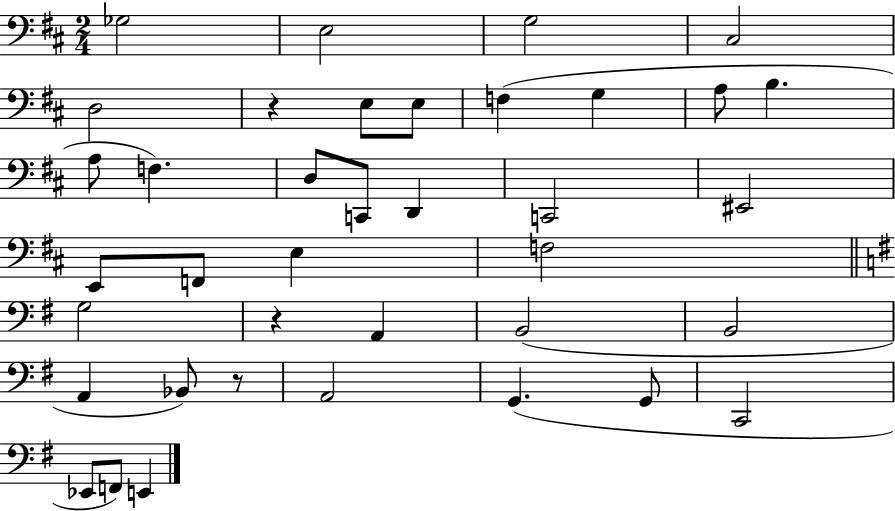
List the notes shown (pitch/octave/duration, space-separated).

Gb3/h E3/h G3/h C#3/h D3/h R/q E3/e E3/e F3/q G3/q A3/e B3/q. A3/e F3/q. D3/e C2/e D2/q C2/h E#2/h E2/e F2/e E3/q F3/h G3/h R/q A2/q B2/h B2/h A2/q Bb2/e R/e A2/h G2/q. G2/e C2/h Eb2/e F2/e E2/q